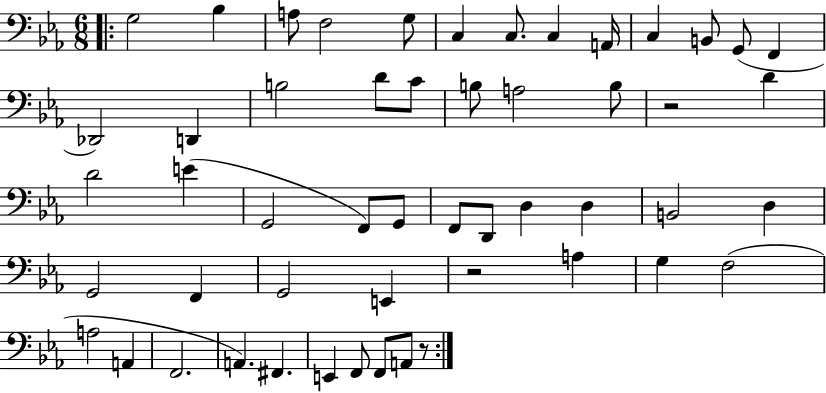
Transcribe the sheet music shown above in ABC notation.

X:1
T:
M:6/8
L:1/8
K:Eb clef=bass
|: G,4 B,2 | =A, F,4 G, | C,2 C,3/2 C,2 =A,,/2 | C,2 =B,, (G,, F,,2 |
_D,,4) =D,,2 | =B,4 D C | =B, =A,4 =B, | z4 D2 |
D4 (=E2 | G,,4 F,,) G,, | F,, D,, D,2 D,2 | =B,,4 D,2 |
G,,4 F,,2 | G,,4 =E,,2 | z4 =A,2 | G,2 (F,4 |
=A,4 =A,,2 | F,,6 | =A,,3) ^F,,3 | =E,,2 F,, F,, =A,, z :|